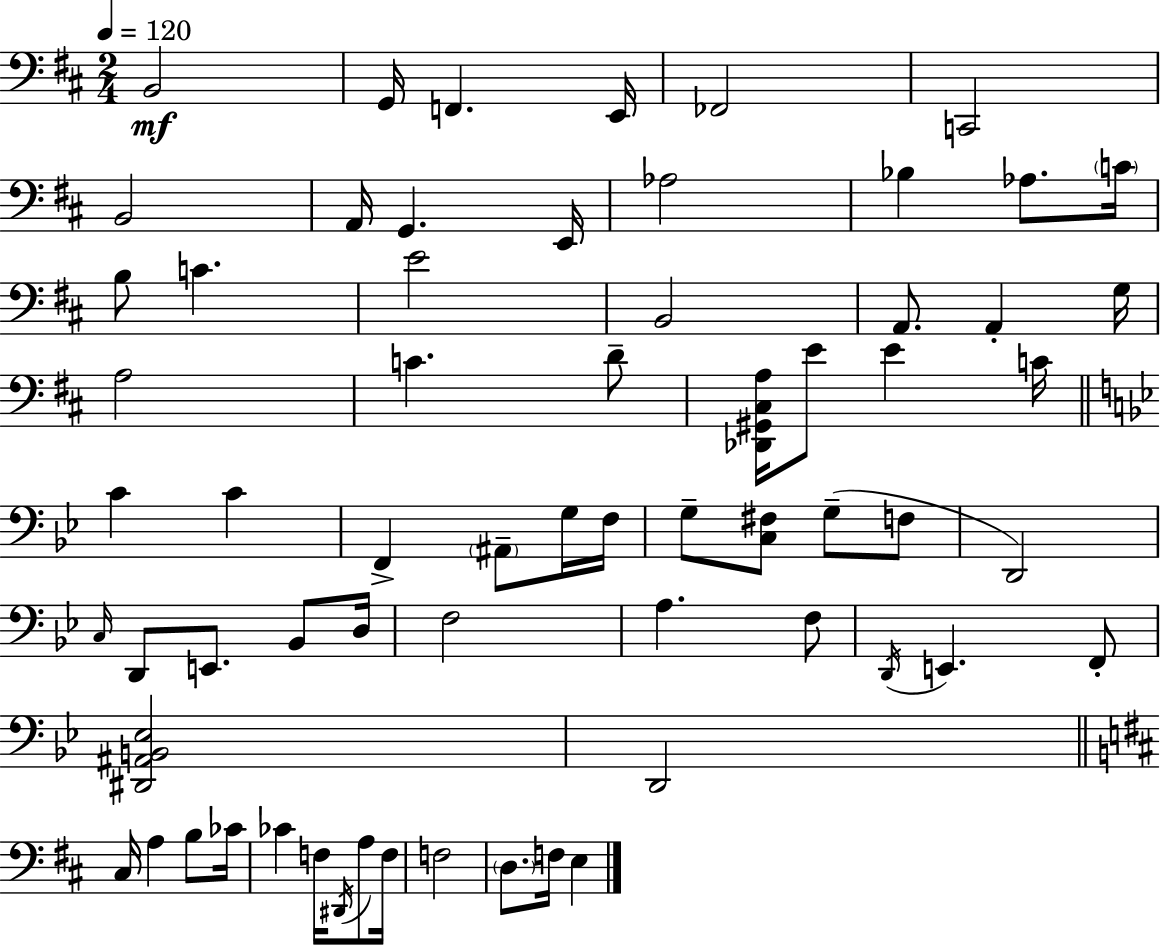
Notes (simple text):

B2/h G2/s F2/q. E2/s Fb2/h C2/h B2/h A2/s G2/q. E2/s Ab3/h Bb3/q Ab3/e. C4/s B3/e C4/q. E4/h B2/h A2/e. A2/q G3/s A3/h C4/q. D4/e [Db2,G#2,C#3,A3]/s E4/e E4/q C4/s C4/q C4/q F2/q A#2/e G3/s F3/s G3/e [C3,F#3]/e G3/e F3/e D2/h {C3/s} D2/e E2/e. Bb2/e D3/s F3/h A3/q. F3/e {D2/s} E2/q. F2/e [D#2,A#2,B2,Eb3]/h D2/h C#3/s A3/q B3/e Cb4/s Cb4/q F3/s {D#2/s} A3/e F3/s F3/h D3/e. F3/s E3/q